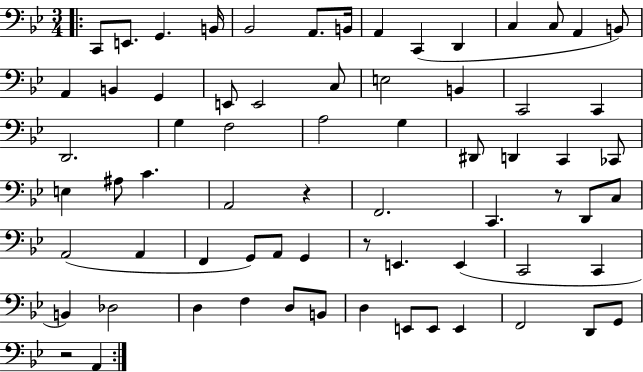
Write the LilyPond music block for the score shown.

{
  \clef bass
  \numericTimeSignature
  \time 3/4
  \key bes \major
  \repeat volta 2 { \bar ".|:" c,8 e,8. g,4. b,16 | bes,2 a,8. b,16 | a,4 c,4( d,4 | c4 c8 a,4 b,8) | \break a,4 b,4 g,4 | e,8 e,2 c8 | e2 b,4 | c,2 c,4 | \break d,2. | g4 f2 | a2 g4 | dis,8 d,4 c,4 ces,8 | \break e4 ais8 c'4. | a,2 r4 | f,2. | c,4. r8 d,8 c8 | \break a,2( a,4 | f,4 g,8) a,8 g,4 | r8 e,4. e,4( | c,2 c,4 | \break b,4) des2 | d4 f4 d8 b,8 | d4 e,8 e,8 e,4 | f,2 d,8 g,8 | \break r2 a,4 | }
}